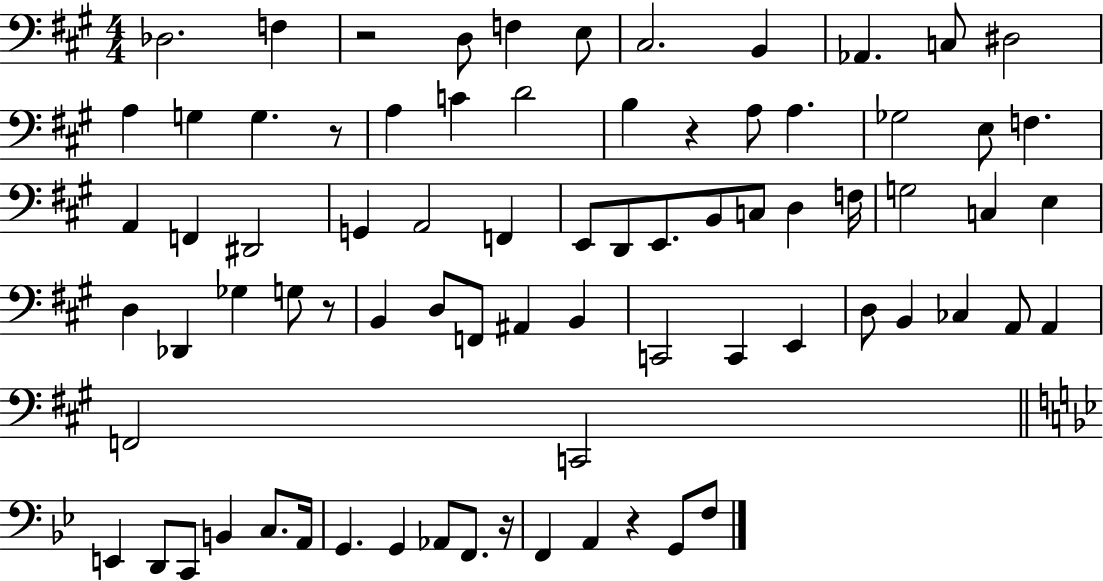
{
  \clef bass
  \numericTimeSignature
  \time 4/4
  \key a \major
  des2. f4 | r2 d8 f4 e8 | cis2. b,4 | aes,4. c8 dis2 | \break a4 g4 g4. r8 | a4 c'4 d'2 | b4 r4 a8 a4. | ges2 e8 f4. | \break a,4 f,4 dis,2 | g,4 a,2 f,4 | e,8 d,8 e,8. b,8 c8 d4 f16 | g2 c4 e4 | \break d4 des,4 ges4 g8 r8 | b,4 d8 f,8 ais,4 b,4 | c,2 c,4 e,4 | d8 b,4 ces4 a,8 a,4 | \break f,2 c,2 | \bar "||" \break \key bes \major e,4 d,8 c,8 b,4 c8. a,16 | g,4. g,4 aes,8 f,8. r16 | f,4 a,4 r4 g,8 f8 | \bar "|."
}